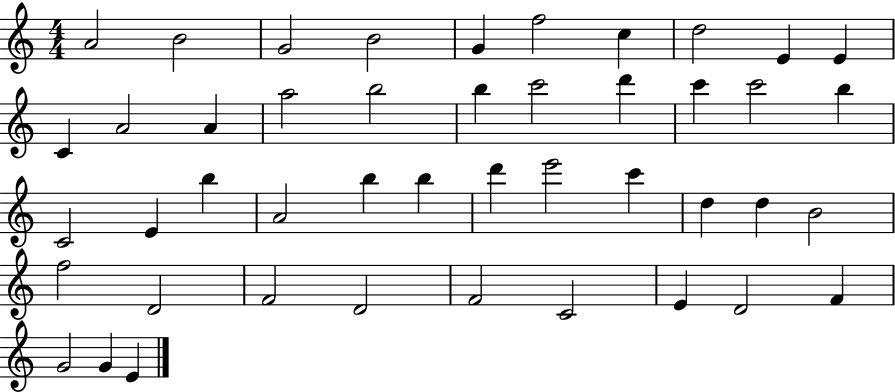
{
  \clef treble
  \numericTimeSignature
  \time 4/4
  \key c \major
  a'2 b'2 | g'2 b'2 | g'4 f''2 c''4 | d''2 e'4 e'4 | \break c'4 a'2 a'4 | a''2 b''2 | b''4 c'''2 d'''4 | c'''4 c'''2 b''4 | \break c'2 e'4 b''4 | a'2 b''4 b''4 | d'''4 e'''2 c'''4 | d''4 d''4 b'2 | \break f''2 d'2 | f'2 d'2 | f'2 c'2 | e'4 d'2 f'4 | \break g'2 g'4 e'4 | \bar "|."
}